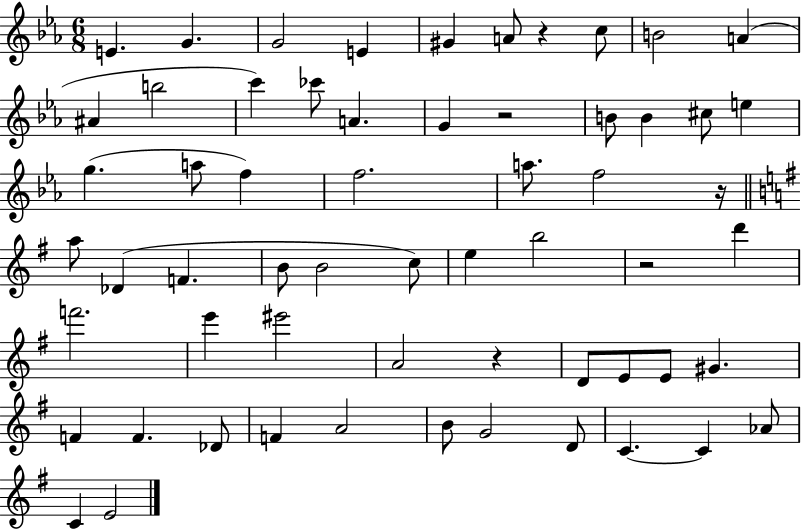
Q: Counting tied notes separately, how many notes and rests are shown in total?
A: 60